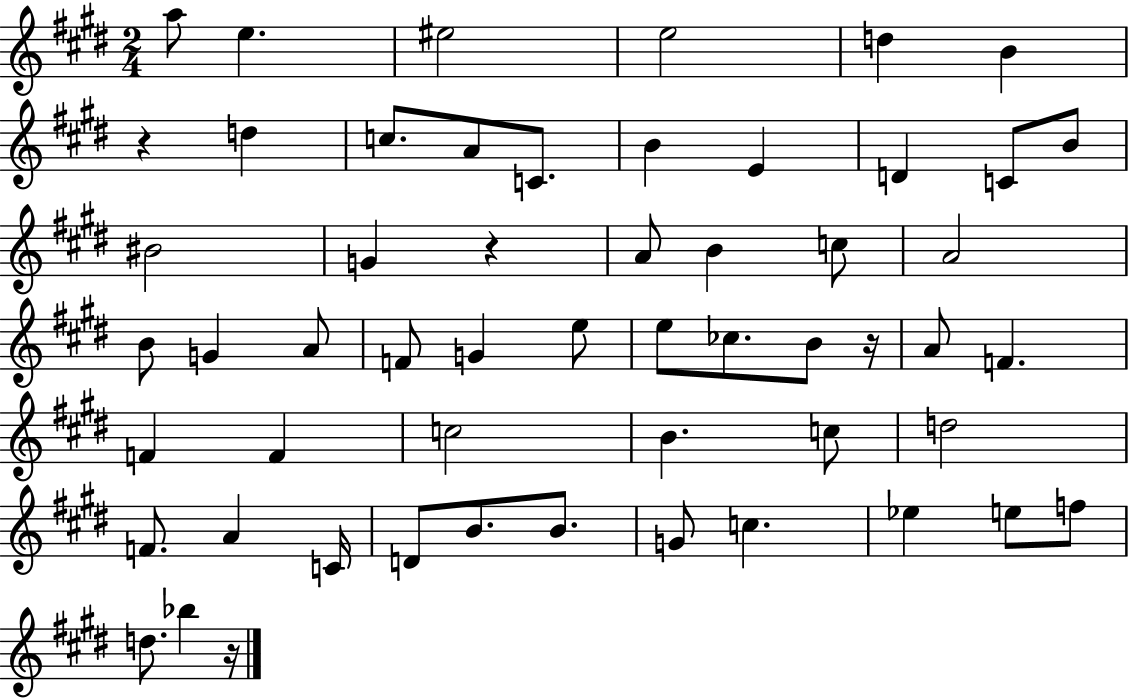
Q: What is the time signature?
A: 2/4